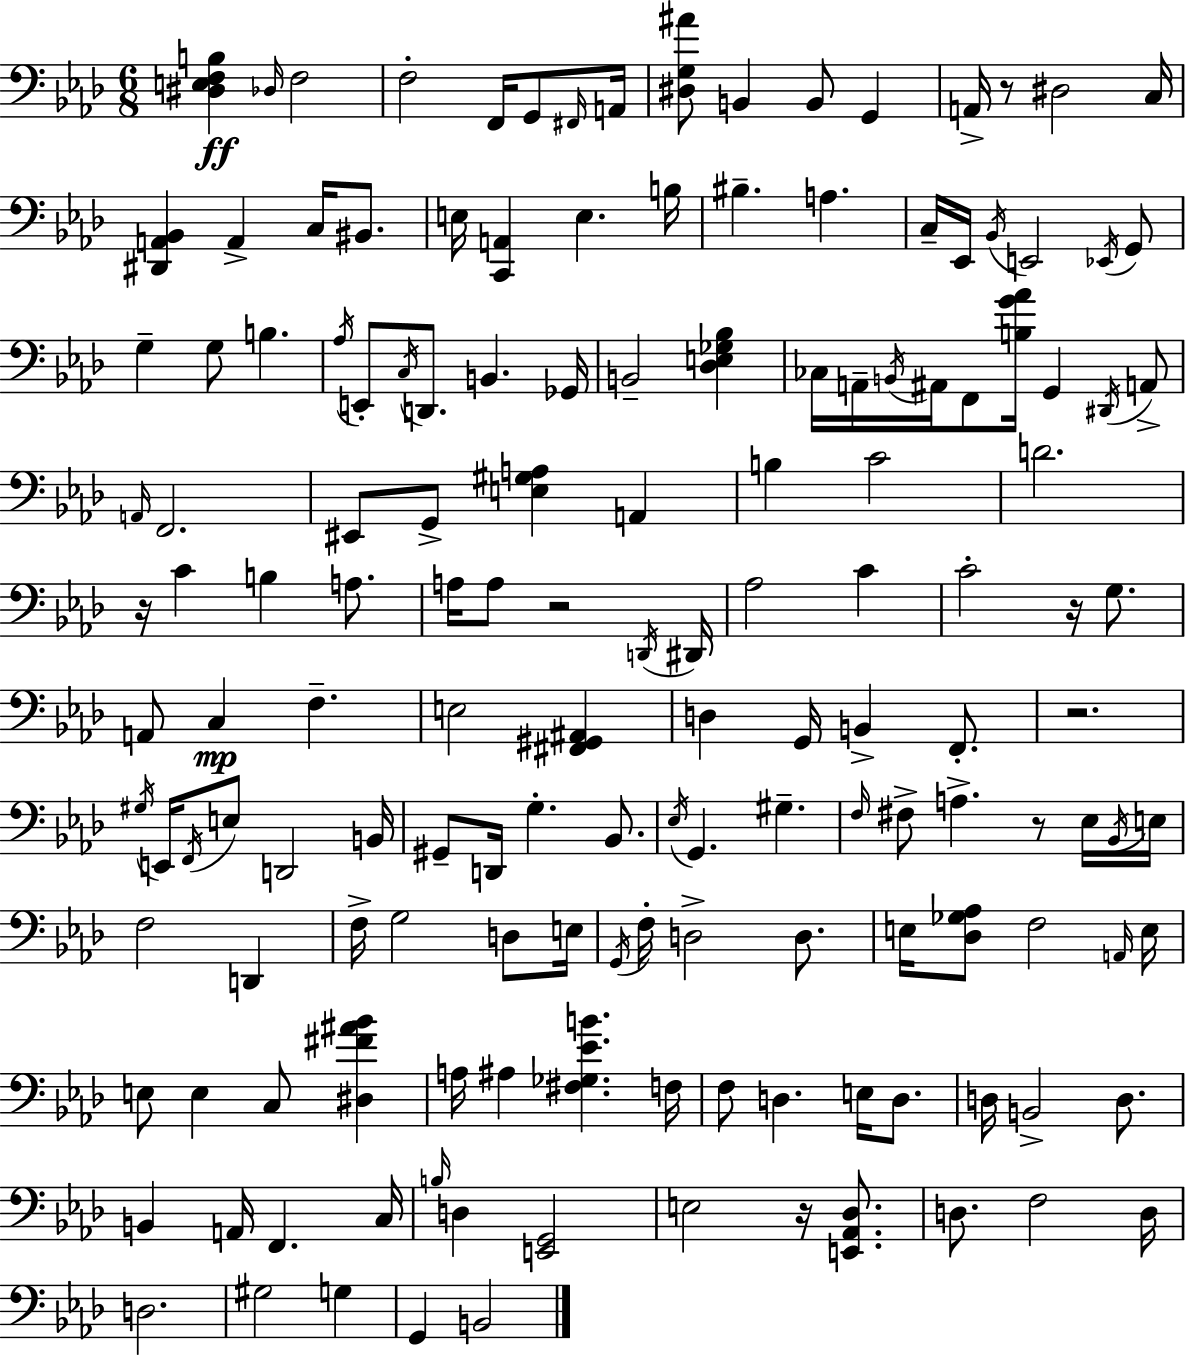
[D#3,E3,F3,B3]/q {Db3/s} F3/h F3/h F2/s G2/e {F#2/s} A2/s [D#3,G3,A#4]/e B2/q B2/e G2/q A2/s R/e D#3/h C3/s [D#2,A2,Bb2]/q A2/q C3/s B#2/e. E3/s [C2,A2]/q E3/q. B3/s B#3/q. A3/q. C3/s Eb2/s {Bb2/s} E2/h {Eb2/s} G2/e G3/q G3/e B3/q. {Ab3/s} E2/e {C3/s} D2/e. B2/q. Gb2/s B2/h [Db3,E3,Gb3,Bb3]/q Cb3/s A2/s {B2/s} A#2/s F2/e [B3,G4,Ab4]/s G2/q {D#2/s} A2/e {A2/s} F2/h. E#2/e G2/e [E3,G#3,A3]/q A2/q B3/q C4/h D4/h. R/s C4/q B3/q A3/e. A3/s A3/e R/h {D2/s} D#2/s Ab3/h C4/q C4/h R/s G3/e. A2/e C3/q F3/q. E3/h [F#2,G#2,A#2]/q D3/q G2/s B2/q F2/e. R/h. {G#3/s} E2/s {F2/s} E3/e D2/h B2/s G#2/e D2/s G3/q. Bb2/e. {Eb3/s} G2/q. G#3/q. {F3/s} F#3/e A3/q. R/e Eb3/s {Bb2/s} E3/s F3/h D2/q F3/s G3/h D3/e E3/s {G2/s} F3/s D3/h D3/e. E3/s [Db3,Gb3,Ab3]/e F3/h {A2/s} E3/s E3/e E3/q C3/e [D#3,F#4,A#4,Bb4]/q A3/s A#3/q [F#3,Gb3,Eb4,B4]/q. F3/s F3/e D3/q. E3/s D3/e. D3/s B2/h D3/e. B2/q A2/s F2/q. C3/s {B3/s} D3/q [E2,G2]/h E3/h R/s [E2,Ab2,Db3]/e. D3/e. F3/h D3/s D3/h. G#3/h G3/q G2/q B2/h